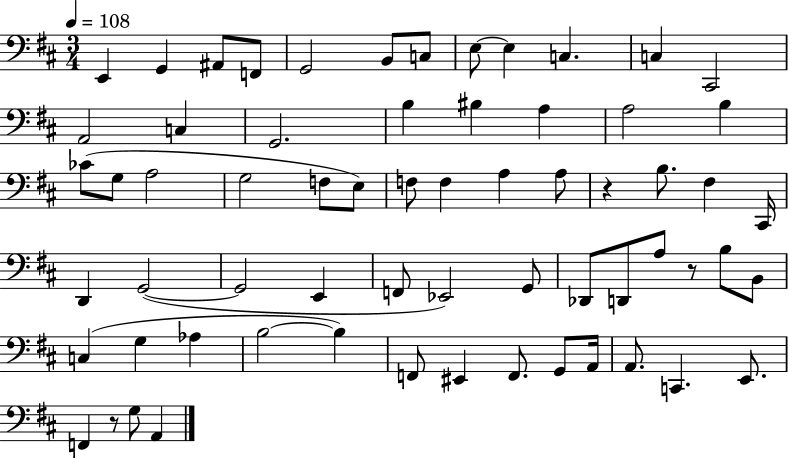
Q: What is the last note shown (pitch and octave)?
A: A2